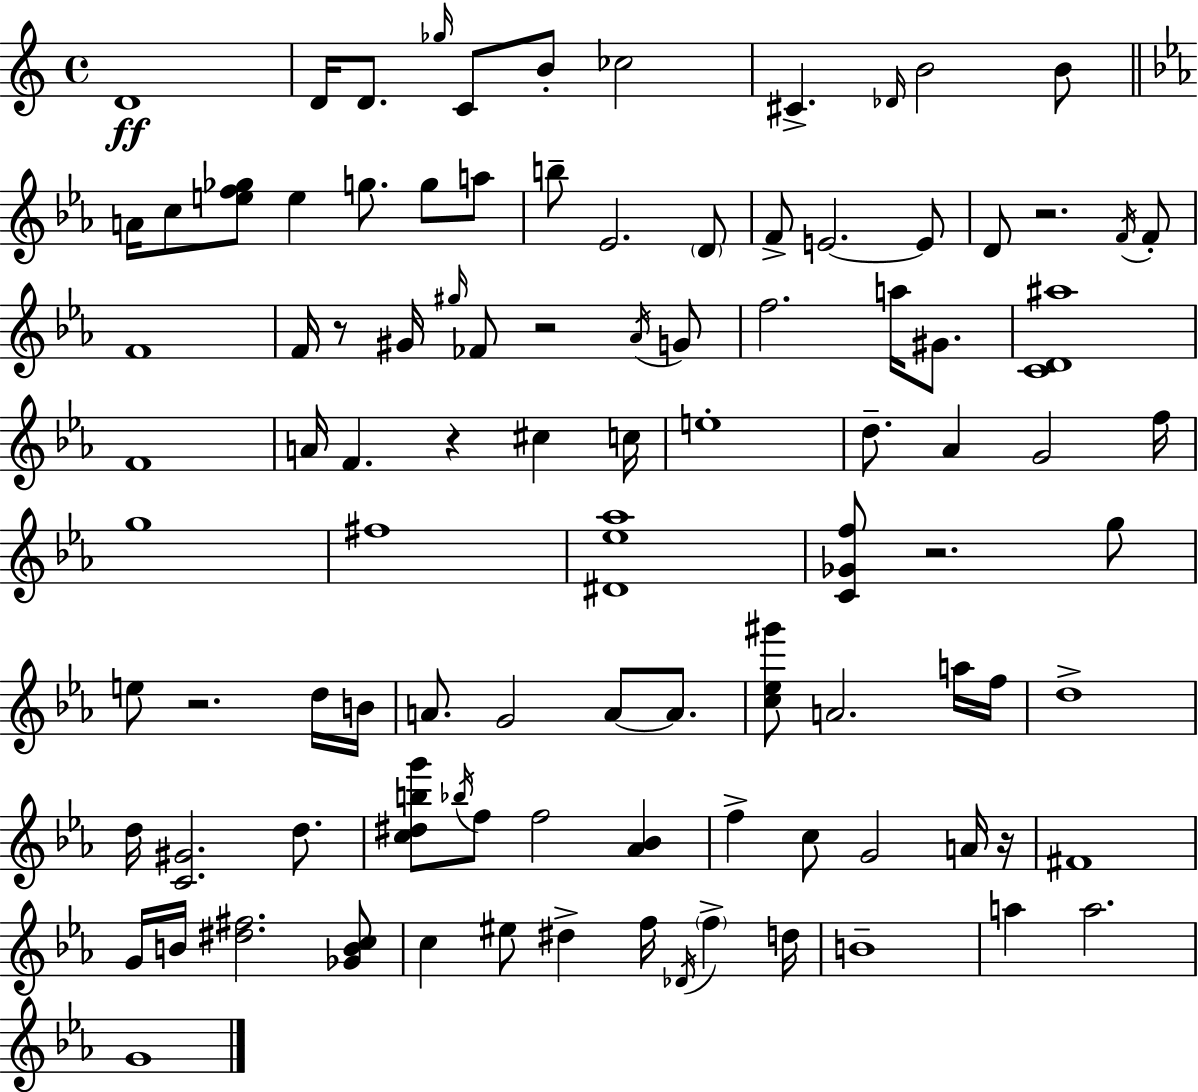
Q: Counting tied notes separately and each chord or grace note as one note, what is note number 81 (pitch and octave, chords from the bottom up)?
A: [D#5,F#5]